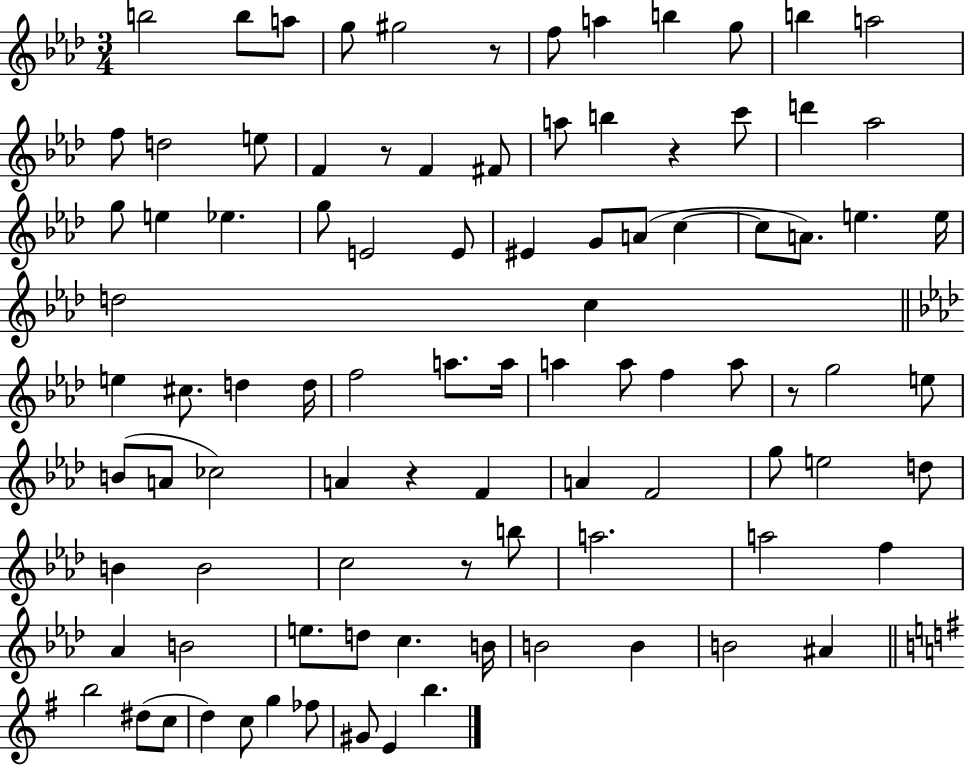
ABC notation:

X:1
T:
M:3/4
L:1/8
K:Ab
=b4 =b =a | g ^g4 z | f =a2 =b2 g | =b2 =a4 |
f =d4 =e | F2 z F2 ^F | =a =b2 z2 c' | =d'2 a4 |
g =e2 _e3 | g =E4 =E | ^E2 G (=A c2- | c =A3/2) =e3 =e/2 |
=d4 c2 ||
K:Ab
=e2 ^c3/2 =d2 =d/2 | f4 =a3/2 =a/2 | =a2 =a f2 =a | z g4 =e |
(=B =A _c4) | =A2 z2 F2 | =A2 F4 | g =e4 =d |
=B2 =B4 | c4 z =b | =a6 | =a4 f2 |
A2 =B4 | =e3/2 =d c3 =B/2 | =B4 =B2 | =B4 ^A2 ||
K:G
b4 (^d c | d2) c g2 _f | ^G E2 b3 |]